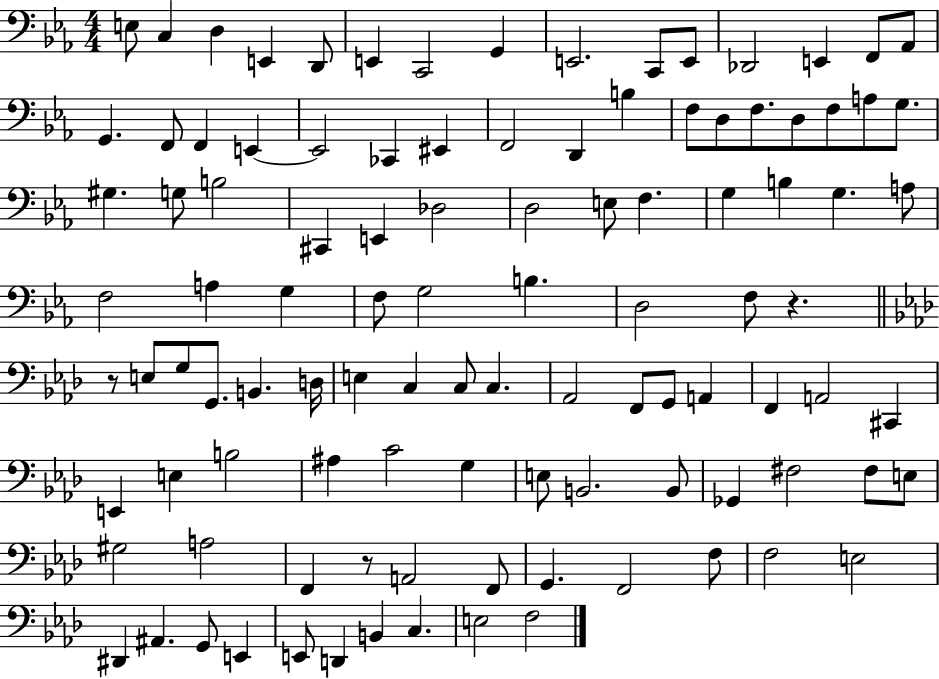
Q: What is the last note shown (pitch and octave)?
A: F3